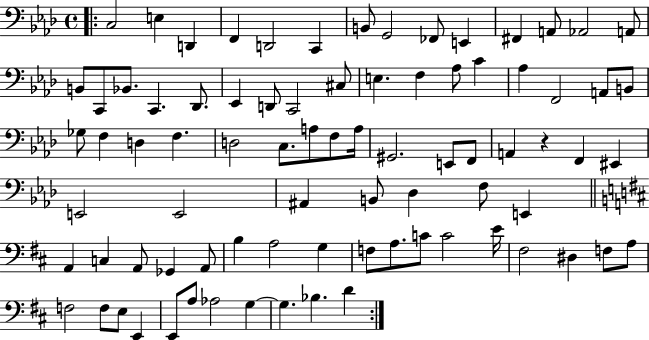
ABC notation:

X:1
T:
M:C
L:1/8
K:Ab clef=bass
|: C,4 =E,2 =D,,2 | F,,2 =D,,4 C,,2 | =B,, G,,4 _F,, =E,,2 | ^F,,2 =A,, _A,,4 =A,, |
=B,, C,, _B,,3/2 C,,3 D,,3/2 | E,,2 =D,, C,,4 ^C, | =E,3 F,2 A, C2 | A,2 F,,4 =A,, =B,, |
_G, F,2 =D,2 F,3 | =D,4 C,3/2 =A, F, =A,/2 | ^G,,6 =E,, F,, | =A,,2 z2 F,,2 ^E,,2 |
=E,,4 =E,,4 | ^A,,2 =B,, D,2 F, =E,,2 ||
K:Bm clef=bass
A,,2 =C,2 A,, _G,,2 A,, | B,2 A,4 G,2 | =F, A,3/2 =C =C4 E/2 | F,4 ^D,2 =F, A, |
=F,4 =F, E, E,,2 | E,, A, _A,4 G,2- | G,3 _B,3 D2 :|